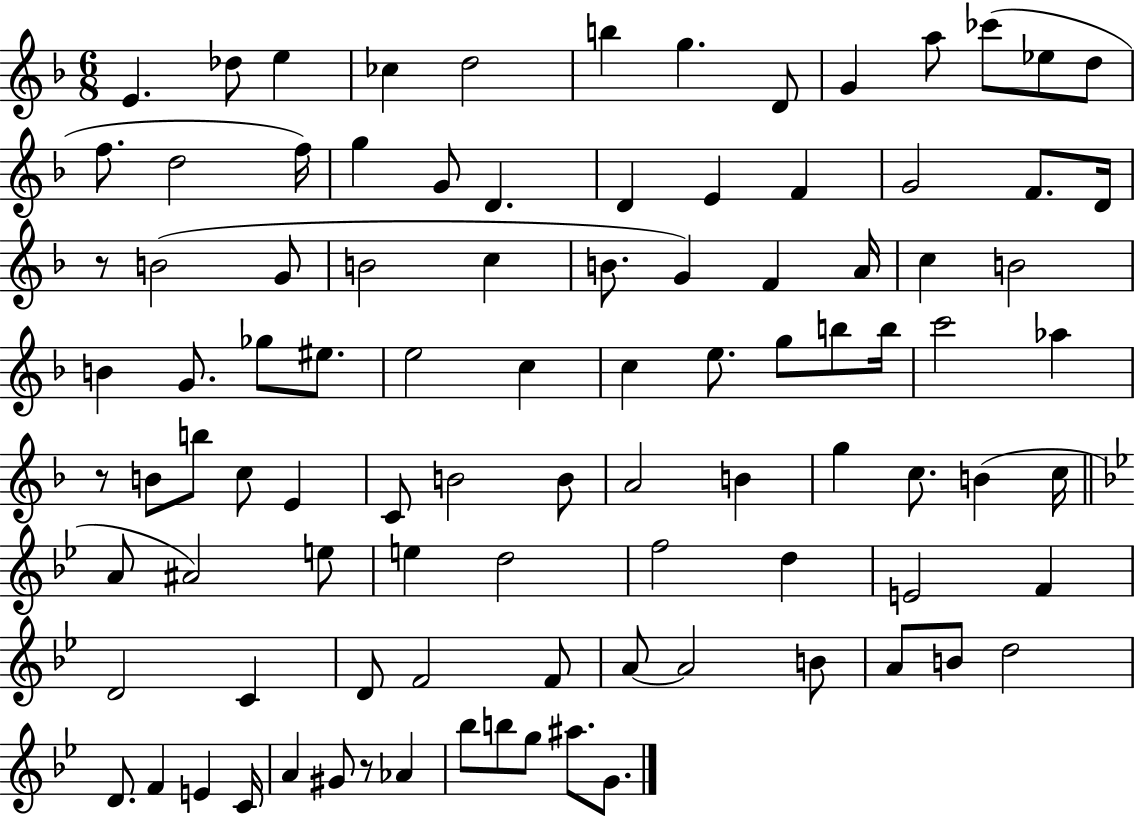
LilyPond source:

{
  \clef treble
  \numericTimeSignature
  \time 6/8
  \key f \major
  e'4. des''8 e''4 | ces''4 d''2 | b''4 g''4. d'8 | g'4 a''8 ces'''8( ees''8 d''8 | \break f''8. d''2 f''16) | g''4 g'8 d'4. | d'4 e'4 f'4 | g'2 f'8. d'16 | \break r8 b'2( g'8 | b'2 c''4 | b'8. g'4) f'4 a'16 | c''4 b'2 | \break b'4 g'8. ges''8 eis''8. | e''2 c''4 | c''4 e''8. g''8 b''8 b''16 | c'''2 aes''4 | \break r8 b'8 b''8 c''8 e'4 | c'8 b'2 b'8 | a'2 b'4 | g''4 c''8. b'4( c''16 | \break \bar "||" \break \key bes \major a'8 ais'2) e''8 | e''4 d''2 | f''2 d''4 | e'2 f'4 | \break d'2 c'4 | d'8 f'2 f'8 | a'8~ a'2 b'8 | a'8 b'8 d''2 | \break d'8. f'4 e'4 c'16 | a'4 gis'8 r8 aes'4 | bes''8 b''8 g''8 ais''8. g'8. | \bar "|."
}